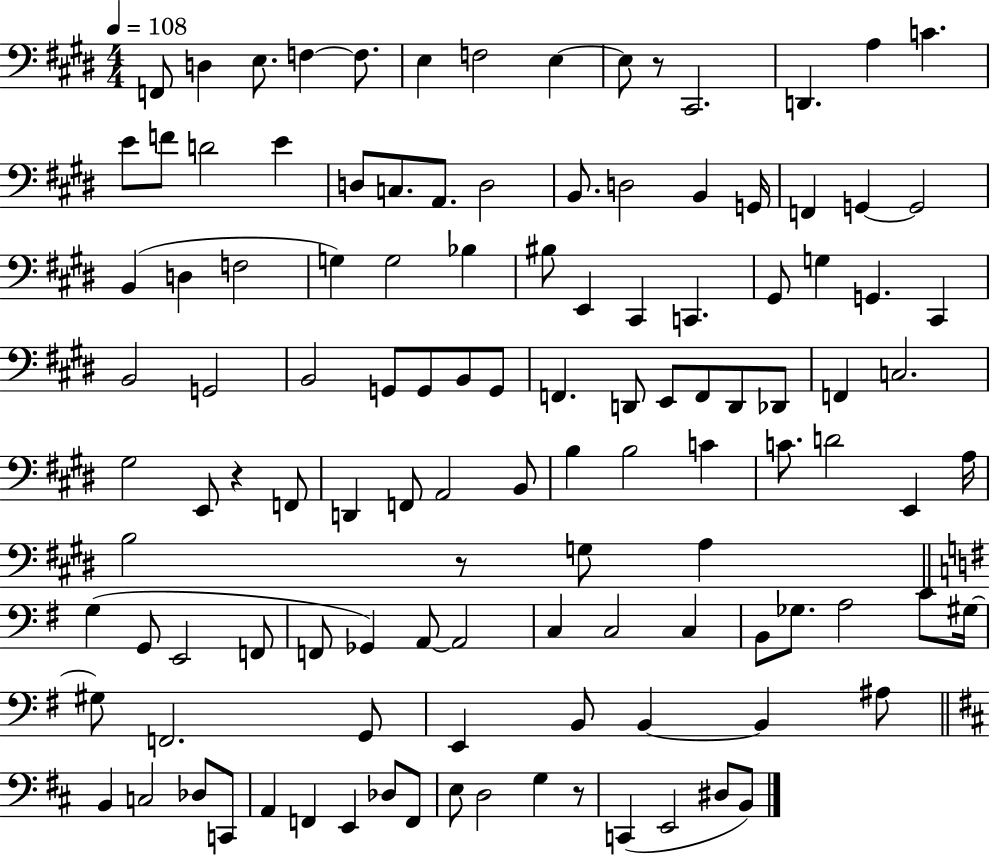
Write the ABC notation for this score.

X:1
T:
M:4/4
L:1/8
Q:1/4=108
K:E clef=bass
=F,, =D,2 E,3/2 =F,2- =F,3/2 | E,2 =F,4 E,2- | E, z C,,6 | =D,,3 A,2 =C3 |
E =F =D4 E2 | =D, =C,3/2 A,,3/2 =D,4 | B,,3/2 =D,4 B,,2 =G,,/2 | =F,,2 =G,,2- =G,,4 |
(B,,2 =D,2 =F,4 | =G,2) =G,4 _B,2 | ^B, E,,2 C,,2 =C,,3 | G,, =G,2 =G,,3 C,,2 |
B,,4 =G,,4 | B,,4 =G,, =G,, B,, =G,, | =F,,3 =D,, E,, =F,, =D,, _D,, | =F,,2 =C,6 |
G,4 E,, z2 =F,, | =D,,2 =F,, A,,4 B,, | B,2 B,4 =C2 | =C3/2 =D4 E,,2 A,/2 |
B,4 z =G, A,2 ||
K:G clef=bass
(G,2 G,, E,,4 =F,, | =F,, _G,,2) A,,- A,,4 | C,2 C,4 C,2 | B,, _G,3/2 A,4 C ^G,/2- |
^G, =F,,6 =G,, | E,,2 B,, B,,2- B,,2 ^A, ||
K:D clef=bass
B,,2 =C,4 _D, =C,, | A,,2 =F,,2 E,,2 _D, =F,, | E, D,4 G,2 z | (=C,,2 E,,4 ^D, B,,) |]